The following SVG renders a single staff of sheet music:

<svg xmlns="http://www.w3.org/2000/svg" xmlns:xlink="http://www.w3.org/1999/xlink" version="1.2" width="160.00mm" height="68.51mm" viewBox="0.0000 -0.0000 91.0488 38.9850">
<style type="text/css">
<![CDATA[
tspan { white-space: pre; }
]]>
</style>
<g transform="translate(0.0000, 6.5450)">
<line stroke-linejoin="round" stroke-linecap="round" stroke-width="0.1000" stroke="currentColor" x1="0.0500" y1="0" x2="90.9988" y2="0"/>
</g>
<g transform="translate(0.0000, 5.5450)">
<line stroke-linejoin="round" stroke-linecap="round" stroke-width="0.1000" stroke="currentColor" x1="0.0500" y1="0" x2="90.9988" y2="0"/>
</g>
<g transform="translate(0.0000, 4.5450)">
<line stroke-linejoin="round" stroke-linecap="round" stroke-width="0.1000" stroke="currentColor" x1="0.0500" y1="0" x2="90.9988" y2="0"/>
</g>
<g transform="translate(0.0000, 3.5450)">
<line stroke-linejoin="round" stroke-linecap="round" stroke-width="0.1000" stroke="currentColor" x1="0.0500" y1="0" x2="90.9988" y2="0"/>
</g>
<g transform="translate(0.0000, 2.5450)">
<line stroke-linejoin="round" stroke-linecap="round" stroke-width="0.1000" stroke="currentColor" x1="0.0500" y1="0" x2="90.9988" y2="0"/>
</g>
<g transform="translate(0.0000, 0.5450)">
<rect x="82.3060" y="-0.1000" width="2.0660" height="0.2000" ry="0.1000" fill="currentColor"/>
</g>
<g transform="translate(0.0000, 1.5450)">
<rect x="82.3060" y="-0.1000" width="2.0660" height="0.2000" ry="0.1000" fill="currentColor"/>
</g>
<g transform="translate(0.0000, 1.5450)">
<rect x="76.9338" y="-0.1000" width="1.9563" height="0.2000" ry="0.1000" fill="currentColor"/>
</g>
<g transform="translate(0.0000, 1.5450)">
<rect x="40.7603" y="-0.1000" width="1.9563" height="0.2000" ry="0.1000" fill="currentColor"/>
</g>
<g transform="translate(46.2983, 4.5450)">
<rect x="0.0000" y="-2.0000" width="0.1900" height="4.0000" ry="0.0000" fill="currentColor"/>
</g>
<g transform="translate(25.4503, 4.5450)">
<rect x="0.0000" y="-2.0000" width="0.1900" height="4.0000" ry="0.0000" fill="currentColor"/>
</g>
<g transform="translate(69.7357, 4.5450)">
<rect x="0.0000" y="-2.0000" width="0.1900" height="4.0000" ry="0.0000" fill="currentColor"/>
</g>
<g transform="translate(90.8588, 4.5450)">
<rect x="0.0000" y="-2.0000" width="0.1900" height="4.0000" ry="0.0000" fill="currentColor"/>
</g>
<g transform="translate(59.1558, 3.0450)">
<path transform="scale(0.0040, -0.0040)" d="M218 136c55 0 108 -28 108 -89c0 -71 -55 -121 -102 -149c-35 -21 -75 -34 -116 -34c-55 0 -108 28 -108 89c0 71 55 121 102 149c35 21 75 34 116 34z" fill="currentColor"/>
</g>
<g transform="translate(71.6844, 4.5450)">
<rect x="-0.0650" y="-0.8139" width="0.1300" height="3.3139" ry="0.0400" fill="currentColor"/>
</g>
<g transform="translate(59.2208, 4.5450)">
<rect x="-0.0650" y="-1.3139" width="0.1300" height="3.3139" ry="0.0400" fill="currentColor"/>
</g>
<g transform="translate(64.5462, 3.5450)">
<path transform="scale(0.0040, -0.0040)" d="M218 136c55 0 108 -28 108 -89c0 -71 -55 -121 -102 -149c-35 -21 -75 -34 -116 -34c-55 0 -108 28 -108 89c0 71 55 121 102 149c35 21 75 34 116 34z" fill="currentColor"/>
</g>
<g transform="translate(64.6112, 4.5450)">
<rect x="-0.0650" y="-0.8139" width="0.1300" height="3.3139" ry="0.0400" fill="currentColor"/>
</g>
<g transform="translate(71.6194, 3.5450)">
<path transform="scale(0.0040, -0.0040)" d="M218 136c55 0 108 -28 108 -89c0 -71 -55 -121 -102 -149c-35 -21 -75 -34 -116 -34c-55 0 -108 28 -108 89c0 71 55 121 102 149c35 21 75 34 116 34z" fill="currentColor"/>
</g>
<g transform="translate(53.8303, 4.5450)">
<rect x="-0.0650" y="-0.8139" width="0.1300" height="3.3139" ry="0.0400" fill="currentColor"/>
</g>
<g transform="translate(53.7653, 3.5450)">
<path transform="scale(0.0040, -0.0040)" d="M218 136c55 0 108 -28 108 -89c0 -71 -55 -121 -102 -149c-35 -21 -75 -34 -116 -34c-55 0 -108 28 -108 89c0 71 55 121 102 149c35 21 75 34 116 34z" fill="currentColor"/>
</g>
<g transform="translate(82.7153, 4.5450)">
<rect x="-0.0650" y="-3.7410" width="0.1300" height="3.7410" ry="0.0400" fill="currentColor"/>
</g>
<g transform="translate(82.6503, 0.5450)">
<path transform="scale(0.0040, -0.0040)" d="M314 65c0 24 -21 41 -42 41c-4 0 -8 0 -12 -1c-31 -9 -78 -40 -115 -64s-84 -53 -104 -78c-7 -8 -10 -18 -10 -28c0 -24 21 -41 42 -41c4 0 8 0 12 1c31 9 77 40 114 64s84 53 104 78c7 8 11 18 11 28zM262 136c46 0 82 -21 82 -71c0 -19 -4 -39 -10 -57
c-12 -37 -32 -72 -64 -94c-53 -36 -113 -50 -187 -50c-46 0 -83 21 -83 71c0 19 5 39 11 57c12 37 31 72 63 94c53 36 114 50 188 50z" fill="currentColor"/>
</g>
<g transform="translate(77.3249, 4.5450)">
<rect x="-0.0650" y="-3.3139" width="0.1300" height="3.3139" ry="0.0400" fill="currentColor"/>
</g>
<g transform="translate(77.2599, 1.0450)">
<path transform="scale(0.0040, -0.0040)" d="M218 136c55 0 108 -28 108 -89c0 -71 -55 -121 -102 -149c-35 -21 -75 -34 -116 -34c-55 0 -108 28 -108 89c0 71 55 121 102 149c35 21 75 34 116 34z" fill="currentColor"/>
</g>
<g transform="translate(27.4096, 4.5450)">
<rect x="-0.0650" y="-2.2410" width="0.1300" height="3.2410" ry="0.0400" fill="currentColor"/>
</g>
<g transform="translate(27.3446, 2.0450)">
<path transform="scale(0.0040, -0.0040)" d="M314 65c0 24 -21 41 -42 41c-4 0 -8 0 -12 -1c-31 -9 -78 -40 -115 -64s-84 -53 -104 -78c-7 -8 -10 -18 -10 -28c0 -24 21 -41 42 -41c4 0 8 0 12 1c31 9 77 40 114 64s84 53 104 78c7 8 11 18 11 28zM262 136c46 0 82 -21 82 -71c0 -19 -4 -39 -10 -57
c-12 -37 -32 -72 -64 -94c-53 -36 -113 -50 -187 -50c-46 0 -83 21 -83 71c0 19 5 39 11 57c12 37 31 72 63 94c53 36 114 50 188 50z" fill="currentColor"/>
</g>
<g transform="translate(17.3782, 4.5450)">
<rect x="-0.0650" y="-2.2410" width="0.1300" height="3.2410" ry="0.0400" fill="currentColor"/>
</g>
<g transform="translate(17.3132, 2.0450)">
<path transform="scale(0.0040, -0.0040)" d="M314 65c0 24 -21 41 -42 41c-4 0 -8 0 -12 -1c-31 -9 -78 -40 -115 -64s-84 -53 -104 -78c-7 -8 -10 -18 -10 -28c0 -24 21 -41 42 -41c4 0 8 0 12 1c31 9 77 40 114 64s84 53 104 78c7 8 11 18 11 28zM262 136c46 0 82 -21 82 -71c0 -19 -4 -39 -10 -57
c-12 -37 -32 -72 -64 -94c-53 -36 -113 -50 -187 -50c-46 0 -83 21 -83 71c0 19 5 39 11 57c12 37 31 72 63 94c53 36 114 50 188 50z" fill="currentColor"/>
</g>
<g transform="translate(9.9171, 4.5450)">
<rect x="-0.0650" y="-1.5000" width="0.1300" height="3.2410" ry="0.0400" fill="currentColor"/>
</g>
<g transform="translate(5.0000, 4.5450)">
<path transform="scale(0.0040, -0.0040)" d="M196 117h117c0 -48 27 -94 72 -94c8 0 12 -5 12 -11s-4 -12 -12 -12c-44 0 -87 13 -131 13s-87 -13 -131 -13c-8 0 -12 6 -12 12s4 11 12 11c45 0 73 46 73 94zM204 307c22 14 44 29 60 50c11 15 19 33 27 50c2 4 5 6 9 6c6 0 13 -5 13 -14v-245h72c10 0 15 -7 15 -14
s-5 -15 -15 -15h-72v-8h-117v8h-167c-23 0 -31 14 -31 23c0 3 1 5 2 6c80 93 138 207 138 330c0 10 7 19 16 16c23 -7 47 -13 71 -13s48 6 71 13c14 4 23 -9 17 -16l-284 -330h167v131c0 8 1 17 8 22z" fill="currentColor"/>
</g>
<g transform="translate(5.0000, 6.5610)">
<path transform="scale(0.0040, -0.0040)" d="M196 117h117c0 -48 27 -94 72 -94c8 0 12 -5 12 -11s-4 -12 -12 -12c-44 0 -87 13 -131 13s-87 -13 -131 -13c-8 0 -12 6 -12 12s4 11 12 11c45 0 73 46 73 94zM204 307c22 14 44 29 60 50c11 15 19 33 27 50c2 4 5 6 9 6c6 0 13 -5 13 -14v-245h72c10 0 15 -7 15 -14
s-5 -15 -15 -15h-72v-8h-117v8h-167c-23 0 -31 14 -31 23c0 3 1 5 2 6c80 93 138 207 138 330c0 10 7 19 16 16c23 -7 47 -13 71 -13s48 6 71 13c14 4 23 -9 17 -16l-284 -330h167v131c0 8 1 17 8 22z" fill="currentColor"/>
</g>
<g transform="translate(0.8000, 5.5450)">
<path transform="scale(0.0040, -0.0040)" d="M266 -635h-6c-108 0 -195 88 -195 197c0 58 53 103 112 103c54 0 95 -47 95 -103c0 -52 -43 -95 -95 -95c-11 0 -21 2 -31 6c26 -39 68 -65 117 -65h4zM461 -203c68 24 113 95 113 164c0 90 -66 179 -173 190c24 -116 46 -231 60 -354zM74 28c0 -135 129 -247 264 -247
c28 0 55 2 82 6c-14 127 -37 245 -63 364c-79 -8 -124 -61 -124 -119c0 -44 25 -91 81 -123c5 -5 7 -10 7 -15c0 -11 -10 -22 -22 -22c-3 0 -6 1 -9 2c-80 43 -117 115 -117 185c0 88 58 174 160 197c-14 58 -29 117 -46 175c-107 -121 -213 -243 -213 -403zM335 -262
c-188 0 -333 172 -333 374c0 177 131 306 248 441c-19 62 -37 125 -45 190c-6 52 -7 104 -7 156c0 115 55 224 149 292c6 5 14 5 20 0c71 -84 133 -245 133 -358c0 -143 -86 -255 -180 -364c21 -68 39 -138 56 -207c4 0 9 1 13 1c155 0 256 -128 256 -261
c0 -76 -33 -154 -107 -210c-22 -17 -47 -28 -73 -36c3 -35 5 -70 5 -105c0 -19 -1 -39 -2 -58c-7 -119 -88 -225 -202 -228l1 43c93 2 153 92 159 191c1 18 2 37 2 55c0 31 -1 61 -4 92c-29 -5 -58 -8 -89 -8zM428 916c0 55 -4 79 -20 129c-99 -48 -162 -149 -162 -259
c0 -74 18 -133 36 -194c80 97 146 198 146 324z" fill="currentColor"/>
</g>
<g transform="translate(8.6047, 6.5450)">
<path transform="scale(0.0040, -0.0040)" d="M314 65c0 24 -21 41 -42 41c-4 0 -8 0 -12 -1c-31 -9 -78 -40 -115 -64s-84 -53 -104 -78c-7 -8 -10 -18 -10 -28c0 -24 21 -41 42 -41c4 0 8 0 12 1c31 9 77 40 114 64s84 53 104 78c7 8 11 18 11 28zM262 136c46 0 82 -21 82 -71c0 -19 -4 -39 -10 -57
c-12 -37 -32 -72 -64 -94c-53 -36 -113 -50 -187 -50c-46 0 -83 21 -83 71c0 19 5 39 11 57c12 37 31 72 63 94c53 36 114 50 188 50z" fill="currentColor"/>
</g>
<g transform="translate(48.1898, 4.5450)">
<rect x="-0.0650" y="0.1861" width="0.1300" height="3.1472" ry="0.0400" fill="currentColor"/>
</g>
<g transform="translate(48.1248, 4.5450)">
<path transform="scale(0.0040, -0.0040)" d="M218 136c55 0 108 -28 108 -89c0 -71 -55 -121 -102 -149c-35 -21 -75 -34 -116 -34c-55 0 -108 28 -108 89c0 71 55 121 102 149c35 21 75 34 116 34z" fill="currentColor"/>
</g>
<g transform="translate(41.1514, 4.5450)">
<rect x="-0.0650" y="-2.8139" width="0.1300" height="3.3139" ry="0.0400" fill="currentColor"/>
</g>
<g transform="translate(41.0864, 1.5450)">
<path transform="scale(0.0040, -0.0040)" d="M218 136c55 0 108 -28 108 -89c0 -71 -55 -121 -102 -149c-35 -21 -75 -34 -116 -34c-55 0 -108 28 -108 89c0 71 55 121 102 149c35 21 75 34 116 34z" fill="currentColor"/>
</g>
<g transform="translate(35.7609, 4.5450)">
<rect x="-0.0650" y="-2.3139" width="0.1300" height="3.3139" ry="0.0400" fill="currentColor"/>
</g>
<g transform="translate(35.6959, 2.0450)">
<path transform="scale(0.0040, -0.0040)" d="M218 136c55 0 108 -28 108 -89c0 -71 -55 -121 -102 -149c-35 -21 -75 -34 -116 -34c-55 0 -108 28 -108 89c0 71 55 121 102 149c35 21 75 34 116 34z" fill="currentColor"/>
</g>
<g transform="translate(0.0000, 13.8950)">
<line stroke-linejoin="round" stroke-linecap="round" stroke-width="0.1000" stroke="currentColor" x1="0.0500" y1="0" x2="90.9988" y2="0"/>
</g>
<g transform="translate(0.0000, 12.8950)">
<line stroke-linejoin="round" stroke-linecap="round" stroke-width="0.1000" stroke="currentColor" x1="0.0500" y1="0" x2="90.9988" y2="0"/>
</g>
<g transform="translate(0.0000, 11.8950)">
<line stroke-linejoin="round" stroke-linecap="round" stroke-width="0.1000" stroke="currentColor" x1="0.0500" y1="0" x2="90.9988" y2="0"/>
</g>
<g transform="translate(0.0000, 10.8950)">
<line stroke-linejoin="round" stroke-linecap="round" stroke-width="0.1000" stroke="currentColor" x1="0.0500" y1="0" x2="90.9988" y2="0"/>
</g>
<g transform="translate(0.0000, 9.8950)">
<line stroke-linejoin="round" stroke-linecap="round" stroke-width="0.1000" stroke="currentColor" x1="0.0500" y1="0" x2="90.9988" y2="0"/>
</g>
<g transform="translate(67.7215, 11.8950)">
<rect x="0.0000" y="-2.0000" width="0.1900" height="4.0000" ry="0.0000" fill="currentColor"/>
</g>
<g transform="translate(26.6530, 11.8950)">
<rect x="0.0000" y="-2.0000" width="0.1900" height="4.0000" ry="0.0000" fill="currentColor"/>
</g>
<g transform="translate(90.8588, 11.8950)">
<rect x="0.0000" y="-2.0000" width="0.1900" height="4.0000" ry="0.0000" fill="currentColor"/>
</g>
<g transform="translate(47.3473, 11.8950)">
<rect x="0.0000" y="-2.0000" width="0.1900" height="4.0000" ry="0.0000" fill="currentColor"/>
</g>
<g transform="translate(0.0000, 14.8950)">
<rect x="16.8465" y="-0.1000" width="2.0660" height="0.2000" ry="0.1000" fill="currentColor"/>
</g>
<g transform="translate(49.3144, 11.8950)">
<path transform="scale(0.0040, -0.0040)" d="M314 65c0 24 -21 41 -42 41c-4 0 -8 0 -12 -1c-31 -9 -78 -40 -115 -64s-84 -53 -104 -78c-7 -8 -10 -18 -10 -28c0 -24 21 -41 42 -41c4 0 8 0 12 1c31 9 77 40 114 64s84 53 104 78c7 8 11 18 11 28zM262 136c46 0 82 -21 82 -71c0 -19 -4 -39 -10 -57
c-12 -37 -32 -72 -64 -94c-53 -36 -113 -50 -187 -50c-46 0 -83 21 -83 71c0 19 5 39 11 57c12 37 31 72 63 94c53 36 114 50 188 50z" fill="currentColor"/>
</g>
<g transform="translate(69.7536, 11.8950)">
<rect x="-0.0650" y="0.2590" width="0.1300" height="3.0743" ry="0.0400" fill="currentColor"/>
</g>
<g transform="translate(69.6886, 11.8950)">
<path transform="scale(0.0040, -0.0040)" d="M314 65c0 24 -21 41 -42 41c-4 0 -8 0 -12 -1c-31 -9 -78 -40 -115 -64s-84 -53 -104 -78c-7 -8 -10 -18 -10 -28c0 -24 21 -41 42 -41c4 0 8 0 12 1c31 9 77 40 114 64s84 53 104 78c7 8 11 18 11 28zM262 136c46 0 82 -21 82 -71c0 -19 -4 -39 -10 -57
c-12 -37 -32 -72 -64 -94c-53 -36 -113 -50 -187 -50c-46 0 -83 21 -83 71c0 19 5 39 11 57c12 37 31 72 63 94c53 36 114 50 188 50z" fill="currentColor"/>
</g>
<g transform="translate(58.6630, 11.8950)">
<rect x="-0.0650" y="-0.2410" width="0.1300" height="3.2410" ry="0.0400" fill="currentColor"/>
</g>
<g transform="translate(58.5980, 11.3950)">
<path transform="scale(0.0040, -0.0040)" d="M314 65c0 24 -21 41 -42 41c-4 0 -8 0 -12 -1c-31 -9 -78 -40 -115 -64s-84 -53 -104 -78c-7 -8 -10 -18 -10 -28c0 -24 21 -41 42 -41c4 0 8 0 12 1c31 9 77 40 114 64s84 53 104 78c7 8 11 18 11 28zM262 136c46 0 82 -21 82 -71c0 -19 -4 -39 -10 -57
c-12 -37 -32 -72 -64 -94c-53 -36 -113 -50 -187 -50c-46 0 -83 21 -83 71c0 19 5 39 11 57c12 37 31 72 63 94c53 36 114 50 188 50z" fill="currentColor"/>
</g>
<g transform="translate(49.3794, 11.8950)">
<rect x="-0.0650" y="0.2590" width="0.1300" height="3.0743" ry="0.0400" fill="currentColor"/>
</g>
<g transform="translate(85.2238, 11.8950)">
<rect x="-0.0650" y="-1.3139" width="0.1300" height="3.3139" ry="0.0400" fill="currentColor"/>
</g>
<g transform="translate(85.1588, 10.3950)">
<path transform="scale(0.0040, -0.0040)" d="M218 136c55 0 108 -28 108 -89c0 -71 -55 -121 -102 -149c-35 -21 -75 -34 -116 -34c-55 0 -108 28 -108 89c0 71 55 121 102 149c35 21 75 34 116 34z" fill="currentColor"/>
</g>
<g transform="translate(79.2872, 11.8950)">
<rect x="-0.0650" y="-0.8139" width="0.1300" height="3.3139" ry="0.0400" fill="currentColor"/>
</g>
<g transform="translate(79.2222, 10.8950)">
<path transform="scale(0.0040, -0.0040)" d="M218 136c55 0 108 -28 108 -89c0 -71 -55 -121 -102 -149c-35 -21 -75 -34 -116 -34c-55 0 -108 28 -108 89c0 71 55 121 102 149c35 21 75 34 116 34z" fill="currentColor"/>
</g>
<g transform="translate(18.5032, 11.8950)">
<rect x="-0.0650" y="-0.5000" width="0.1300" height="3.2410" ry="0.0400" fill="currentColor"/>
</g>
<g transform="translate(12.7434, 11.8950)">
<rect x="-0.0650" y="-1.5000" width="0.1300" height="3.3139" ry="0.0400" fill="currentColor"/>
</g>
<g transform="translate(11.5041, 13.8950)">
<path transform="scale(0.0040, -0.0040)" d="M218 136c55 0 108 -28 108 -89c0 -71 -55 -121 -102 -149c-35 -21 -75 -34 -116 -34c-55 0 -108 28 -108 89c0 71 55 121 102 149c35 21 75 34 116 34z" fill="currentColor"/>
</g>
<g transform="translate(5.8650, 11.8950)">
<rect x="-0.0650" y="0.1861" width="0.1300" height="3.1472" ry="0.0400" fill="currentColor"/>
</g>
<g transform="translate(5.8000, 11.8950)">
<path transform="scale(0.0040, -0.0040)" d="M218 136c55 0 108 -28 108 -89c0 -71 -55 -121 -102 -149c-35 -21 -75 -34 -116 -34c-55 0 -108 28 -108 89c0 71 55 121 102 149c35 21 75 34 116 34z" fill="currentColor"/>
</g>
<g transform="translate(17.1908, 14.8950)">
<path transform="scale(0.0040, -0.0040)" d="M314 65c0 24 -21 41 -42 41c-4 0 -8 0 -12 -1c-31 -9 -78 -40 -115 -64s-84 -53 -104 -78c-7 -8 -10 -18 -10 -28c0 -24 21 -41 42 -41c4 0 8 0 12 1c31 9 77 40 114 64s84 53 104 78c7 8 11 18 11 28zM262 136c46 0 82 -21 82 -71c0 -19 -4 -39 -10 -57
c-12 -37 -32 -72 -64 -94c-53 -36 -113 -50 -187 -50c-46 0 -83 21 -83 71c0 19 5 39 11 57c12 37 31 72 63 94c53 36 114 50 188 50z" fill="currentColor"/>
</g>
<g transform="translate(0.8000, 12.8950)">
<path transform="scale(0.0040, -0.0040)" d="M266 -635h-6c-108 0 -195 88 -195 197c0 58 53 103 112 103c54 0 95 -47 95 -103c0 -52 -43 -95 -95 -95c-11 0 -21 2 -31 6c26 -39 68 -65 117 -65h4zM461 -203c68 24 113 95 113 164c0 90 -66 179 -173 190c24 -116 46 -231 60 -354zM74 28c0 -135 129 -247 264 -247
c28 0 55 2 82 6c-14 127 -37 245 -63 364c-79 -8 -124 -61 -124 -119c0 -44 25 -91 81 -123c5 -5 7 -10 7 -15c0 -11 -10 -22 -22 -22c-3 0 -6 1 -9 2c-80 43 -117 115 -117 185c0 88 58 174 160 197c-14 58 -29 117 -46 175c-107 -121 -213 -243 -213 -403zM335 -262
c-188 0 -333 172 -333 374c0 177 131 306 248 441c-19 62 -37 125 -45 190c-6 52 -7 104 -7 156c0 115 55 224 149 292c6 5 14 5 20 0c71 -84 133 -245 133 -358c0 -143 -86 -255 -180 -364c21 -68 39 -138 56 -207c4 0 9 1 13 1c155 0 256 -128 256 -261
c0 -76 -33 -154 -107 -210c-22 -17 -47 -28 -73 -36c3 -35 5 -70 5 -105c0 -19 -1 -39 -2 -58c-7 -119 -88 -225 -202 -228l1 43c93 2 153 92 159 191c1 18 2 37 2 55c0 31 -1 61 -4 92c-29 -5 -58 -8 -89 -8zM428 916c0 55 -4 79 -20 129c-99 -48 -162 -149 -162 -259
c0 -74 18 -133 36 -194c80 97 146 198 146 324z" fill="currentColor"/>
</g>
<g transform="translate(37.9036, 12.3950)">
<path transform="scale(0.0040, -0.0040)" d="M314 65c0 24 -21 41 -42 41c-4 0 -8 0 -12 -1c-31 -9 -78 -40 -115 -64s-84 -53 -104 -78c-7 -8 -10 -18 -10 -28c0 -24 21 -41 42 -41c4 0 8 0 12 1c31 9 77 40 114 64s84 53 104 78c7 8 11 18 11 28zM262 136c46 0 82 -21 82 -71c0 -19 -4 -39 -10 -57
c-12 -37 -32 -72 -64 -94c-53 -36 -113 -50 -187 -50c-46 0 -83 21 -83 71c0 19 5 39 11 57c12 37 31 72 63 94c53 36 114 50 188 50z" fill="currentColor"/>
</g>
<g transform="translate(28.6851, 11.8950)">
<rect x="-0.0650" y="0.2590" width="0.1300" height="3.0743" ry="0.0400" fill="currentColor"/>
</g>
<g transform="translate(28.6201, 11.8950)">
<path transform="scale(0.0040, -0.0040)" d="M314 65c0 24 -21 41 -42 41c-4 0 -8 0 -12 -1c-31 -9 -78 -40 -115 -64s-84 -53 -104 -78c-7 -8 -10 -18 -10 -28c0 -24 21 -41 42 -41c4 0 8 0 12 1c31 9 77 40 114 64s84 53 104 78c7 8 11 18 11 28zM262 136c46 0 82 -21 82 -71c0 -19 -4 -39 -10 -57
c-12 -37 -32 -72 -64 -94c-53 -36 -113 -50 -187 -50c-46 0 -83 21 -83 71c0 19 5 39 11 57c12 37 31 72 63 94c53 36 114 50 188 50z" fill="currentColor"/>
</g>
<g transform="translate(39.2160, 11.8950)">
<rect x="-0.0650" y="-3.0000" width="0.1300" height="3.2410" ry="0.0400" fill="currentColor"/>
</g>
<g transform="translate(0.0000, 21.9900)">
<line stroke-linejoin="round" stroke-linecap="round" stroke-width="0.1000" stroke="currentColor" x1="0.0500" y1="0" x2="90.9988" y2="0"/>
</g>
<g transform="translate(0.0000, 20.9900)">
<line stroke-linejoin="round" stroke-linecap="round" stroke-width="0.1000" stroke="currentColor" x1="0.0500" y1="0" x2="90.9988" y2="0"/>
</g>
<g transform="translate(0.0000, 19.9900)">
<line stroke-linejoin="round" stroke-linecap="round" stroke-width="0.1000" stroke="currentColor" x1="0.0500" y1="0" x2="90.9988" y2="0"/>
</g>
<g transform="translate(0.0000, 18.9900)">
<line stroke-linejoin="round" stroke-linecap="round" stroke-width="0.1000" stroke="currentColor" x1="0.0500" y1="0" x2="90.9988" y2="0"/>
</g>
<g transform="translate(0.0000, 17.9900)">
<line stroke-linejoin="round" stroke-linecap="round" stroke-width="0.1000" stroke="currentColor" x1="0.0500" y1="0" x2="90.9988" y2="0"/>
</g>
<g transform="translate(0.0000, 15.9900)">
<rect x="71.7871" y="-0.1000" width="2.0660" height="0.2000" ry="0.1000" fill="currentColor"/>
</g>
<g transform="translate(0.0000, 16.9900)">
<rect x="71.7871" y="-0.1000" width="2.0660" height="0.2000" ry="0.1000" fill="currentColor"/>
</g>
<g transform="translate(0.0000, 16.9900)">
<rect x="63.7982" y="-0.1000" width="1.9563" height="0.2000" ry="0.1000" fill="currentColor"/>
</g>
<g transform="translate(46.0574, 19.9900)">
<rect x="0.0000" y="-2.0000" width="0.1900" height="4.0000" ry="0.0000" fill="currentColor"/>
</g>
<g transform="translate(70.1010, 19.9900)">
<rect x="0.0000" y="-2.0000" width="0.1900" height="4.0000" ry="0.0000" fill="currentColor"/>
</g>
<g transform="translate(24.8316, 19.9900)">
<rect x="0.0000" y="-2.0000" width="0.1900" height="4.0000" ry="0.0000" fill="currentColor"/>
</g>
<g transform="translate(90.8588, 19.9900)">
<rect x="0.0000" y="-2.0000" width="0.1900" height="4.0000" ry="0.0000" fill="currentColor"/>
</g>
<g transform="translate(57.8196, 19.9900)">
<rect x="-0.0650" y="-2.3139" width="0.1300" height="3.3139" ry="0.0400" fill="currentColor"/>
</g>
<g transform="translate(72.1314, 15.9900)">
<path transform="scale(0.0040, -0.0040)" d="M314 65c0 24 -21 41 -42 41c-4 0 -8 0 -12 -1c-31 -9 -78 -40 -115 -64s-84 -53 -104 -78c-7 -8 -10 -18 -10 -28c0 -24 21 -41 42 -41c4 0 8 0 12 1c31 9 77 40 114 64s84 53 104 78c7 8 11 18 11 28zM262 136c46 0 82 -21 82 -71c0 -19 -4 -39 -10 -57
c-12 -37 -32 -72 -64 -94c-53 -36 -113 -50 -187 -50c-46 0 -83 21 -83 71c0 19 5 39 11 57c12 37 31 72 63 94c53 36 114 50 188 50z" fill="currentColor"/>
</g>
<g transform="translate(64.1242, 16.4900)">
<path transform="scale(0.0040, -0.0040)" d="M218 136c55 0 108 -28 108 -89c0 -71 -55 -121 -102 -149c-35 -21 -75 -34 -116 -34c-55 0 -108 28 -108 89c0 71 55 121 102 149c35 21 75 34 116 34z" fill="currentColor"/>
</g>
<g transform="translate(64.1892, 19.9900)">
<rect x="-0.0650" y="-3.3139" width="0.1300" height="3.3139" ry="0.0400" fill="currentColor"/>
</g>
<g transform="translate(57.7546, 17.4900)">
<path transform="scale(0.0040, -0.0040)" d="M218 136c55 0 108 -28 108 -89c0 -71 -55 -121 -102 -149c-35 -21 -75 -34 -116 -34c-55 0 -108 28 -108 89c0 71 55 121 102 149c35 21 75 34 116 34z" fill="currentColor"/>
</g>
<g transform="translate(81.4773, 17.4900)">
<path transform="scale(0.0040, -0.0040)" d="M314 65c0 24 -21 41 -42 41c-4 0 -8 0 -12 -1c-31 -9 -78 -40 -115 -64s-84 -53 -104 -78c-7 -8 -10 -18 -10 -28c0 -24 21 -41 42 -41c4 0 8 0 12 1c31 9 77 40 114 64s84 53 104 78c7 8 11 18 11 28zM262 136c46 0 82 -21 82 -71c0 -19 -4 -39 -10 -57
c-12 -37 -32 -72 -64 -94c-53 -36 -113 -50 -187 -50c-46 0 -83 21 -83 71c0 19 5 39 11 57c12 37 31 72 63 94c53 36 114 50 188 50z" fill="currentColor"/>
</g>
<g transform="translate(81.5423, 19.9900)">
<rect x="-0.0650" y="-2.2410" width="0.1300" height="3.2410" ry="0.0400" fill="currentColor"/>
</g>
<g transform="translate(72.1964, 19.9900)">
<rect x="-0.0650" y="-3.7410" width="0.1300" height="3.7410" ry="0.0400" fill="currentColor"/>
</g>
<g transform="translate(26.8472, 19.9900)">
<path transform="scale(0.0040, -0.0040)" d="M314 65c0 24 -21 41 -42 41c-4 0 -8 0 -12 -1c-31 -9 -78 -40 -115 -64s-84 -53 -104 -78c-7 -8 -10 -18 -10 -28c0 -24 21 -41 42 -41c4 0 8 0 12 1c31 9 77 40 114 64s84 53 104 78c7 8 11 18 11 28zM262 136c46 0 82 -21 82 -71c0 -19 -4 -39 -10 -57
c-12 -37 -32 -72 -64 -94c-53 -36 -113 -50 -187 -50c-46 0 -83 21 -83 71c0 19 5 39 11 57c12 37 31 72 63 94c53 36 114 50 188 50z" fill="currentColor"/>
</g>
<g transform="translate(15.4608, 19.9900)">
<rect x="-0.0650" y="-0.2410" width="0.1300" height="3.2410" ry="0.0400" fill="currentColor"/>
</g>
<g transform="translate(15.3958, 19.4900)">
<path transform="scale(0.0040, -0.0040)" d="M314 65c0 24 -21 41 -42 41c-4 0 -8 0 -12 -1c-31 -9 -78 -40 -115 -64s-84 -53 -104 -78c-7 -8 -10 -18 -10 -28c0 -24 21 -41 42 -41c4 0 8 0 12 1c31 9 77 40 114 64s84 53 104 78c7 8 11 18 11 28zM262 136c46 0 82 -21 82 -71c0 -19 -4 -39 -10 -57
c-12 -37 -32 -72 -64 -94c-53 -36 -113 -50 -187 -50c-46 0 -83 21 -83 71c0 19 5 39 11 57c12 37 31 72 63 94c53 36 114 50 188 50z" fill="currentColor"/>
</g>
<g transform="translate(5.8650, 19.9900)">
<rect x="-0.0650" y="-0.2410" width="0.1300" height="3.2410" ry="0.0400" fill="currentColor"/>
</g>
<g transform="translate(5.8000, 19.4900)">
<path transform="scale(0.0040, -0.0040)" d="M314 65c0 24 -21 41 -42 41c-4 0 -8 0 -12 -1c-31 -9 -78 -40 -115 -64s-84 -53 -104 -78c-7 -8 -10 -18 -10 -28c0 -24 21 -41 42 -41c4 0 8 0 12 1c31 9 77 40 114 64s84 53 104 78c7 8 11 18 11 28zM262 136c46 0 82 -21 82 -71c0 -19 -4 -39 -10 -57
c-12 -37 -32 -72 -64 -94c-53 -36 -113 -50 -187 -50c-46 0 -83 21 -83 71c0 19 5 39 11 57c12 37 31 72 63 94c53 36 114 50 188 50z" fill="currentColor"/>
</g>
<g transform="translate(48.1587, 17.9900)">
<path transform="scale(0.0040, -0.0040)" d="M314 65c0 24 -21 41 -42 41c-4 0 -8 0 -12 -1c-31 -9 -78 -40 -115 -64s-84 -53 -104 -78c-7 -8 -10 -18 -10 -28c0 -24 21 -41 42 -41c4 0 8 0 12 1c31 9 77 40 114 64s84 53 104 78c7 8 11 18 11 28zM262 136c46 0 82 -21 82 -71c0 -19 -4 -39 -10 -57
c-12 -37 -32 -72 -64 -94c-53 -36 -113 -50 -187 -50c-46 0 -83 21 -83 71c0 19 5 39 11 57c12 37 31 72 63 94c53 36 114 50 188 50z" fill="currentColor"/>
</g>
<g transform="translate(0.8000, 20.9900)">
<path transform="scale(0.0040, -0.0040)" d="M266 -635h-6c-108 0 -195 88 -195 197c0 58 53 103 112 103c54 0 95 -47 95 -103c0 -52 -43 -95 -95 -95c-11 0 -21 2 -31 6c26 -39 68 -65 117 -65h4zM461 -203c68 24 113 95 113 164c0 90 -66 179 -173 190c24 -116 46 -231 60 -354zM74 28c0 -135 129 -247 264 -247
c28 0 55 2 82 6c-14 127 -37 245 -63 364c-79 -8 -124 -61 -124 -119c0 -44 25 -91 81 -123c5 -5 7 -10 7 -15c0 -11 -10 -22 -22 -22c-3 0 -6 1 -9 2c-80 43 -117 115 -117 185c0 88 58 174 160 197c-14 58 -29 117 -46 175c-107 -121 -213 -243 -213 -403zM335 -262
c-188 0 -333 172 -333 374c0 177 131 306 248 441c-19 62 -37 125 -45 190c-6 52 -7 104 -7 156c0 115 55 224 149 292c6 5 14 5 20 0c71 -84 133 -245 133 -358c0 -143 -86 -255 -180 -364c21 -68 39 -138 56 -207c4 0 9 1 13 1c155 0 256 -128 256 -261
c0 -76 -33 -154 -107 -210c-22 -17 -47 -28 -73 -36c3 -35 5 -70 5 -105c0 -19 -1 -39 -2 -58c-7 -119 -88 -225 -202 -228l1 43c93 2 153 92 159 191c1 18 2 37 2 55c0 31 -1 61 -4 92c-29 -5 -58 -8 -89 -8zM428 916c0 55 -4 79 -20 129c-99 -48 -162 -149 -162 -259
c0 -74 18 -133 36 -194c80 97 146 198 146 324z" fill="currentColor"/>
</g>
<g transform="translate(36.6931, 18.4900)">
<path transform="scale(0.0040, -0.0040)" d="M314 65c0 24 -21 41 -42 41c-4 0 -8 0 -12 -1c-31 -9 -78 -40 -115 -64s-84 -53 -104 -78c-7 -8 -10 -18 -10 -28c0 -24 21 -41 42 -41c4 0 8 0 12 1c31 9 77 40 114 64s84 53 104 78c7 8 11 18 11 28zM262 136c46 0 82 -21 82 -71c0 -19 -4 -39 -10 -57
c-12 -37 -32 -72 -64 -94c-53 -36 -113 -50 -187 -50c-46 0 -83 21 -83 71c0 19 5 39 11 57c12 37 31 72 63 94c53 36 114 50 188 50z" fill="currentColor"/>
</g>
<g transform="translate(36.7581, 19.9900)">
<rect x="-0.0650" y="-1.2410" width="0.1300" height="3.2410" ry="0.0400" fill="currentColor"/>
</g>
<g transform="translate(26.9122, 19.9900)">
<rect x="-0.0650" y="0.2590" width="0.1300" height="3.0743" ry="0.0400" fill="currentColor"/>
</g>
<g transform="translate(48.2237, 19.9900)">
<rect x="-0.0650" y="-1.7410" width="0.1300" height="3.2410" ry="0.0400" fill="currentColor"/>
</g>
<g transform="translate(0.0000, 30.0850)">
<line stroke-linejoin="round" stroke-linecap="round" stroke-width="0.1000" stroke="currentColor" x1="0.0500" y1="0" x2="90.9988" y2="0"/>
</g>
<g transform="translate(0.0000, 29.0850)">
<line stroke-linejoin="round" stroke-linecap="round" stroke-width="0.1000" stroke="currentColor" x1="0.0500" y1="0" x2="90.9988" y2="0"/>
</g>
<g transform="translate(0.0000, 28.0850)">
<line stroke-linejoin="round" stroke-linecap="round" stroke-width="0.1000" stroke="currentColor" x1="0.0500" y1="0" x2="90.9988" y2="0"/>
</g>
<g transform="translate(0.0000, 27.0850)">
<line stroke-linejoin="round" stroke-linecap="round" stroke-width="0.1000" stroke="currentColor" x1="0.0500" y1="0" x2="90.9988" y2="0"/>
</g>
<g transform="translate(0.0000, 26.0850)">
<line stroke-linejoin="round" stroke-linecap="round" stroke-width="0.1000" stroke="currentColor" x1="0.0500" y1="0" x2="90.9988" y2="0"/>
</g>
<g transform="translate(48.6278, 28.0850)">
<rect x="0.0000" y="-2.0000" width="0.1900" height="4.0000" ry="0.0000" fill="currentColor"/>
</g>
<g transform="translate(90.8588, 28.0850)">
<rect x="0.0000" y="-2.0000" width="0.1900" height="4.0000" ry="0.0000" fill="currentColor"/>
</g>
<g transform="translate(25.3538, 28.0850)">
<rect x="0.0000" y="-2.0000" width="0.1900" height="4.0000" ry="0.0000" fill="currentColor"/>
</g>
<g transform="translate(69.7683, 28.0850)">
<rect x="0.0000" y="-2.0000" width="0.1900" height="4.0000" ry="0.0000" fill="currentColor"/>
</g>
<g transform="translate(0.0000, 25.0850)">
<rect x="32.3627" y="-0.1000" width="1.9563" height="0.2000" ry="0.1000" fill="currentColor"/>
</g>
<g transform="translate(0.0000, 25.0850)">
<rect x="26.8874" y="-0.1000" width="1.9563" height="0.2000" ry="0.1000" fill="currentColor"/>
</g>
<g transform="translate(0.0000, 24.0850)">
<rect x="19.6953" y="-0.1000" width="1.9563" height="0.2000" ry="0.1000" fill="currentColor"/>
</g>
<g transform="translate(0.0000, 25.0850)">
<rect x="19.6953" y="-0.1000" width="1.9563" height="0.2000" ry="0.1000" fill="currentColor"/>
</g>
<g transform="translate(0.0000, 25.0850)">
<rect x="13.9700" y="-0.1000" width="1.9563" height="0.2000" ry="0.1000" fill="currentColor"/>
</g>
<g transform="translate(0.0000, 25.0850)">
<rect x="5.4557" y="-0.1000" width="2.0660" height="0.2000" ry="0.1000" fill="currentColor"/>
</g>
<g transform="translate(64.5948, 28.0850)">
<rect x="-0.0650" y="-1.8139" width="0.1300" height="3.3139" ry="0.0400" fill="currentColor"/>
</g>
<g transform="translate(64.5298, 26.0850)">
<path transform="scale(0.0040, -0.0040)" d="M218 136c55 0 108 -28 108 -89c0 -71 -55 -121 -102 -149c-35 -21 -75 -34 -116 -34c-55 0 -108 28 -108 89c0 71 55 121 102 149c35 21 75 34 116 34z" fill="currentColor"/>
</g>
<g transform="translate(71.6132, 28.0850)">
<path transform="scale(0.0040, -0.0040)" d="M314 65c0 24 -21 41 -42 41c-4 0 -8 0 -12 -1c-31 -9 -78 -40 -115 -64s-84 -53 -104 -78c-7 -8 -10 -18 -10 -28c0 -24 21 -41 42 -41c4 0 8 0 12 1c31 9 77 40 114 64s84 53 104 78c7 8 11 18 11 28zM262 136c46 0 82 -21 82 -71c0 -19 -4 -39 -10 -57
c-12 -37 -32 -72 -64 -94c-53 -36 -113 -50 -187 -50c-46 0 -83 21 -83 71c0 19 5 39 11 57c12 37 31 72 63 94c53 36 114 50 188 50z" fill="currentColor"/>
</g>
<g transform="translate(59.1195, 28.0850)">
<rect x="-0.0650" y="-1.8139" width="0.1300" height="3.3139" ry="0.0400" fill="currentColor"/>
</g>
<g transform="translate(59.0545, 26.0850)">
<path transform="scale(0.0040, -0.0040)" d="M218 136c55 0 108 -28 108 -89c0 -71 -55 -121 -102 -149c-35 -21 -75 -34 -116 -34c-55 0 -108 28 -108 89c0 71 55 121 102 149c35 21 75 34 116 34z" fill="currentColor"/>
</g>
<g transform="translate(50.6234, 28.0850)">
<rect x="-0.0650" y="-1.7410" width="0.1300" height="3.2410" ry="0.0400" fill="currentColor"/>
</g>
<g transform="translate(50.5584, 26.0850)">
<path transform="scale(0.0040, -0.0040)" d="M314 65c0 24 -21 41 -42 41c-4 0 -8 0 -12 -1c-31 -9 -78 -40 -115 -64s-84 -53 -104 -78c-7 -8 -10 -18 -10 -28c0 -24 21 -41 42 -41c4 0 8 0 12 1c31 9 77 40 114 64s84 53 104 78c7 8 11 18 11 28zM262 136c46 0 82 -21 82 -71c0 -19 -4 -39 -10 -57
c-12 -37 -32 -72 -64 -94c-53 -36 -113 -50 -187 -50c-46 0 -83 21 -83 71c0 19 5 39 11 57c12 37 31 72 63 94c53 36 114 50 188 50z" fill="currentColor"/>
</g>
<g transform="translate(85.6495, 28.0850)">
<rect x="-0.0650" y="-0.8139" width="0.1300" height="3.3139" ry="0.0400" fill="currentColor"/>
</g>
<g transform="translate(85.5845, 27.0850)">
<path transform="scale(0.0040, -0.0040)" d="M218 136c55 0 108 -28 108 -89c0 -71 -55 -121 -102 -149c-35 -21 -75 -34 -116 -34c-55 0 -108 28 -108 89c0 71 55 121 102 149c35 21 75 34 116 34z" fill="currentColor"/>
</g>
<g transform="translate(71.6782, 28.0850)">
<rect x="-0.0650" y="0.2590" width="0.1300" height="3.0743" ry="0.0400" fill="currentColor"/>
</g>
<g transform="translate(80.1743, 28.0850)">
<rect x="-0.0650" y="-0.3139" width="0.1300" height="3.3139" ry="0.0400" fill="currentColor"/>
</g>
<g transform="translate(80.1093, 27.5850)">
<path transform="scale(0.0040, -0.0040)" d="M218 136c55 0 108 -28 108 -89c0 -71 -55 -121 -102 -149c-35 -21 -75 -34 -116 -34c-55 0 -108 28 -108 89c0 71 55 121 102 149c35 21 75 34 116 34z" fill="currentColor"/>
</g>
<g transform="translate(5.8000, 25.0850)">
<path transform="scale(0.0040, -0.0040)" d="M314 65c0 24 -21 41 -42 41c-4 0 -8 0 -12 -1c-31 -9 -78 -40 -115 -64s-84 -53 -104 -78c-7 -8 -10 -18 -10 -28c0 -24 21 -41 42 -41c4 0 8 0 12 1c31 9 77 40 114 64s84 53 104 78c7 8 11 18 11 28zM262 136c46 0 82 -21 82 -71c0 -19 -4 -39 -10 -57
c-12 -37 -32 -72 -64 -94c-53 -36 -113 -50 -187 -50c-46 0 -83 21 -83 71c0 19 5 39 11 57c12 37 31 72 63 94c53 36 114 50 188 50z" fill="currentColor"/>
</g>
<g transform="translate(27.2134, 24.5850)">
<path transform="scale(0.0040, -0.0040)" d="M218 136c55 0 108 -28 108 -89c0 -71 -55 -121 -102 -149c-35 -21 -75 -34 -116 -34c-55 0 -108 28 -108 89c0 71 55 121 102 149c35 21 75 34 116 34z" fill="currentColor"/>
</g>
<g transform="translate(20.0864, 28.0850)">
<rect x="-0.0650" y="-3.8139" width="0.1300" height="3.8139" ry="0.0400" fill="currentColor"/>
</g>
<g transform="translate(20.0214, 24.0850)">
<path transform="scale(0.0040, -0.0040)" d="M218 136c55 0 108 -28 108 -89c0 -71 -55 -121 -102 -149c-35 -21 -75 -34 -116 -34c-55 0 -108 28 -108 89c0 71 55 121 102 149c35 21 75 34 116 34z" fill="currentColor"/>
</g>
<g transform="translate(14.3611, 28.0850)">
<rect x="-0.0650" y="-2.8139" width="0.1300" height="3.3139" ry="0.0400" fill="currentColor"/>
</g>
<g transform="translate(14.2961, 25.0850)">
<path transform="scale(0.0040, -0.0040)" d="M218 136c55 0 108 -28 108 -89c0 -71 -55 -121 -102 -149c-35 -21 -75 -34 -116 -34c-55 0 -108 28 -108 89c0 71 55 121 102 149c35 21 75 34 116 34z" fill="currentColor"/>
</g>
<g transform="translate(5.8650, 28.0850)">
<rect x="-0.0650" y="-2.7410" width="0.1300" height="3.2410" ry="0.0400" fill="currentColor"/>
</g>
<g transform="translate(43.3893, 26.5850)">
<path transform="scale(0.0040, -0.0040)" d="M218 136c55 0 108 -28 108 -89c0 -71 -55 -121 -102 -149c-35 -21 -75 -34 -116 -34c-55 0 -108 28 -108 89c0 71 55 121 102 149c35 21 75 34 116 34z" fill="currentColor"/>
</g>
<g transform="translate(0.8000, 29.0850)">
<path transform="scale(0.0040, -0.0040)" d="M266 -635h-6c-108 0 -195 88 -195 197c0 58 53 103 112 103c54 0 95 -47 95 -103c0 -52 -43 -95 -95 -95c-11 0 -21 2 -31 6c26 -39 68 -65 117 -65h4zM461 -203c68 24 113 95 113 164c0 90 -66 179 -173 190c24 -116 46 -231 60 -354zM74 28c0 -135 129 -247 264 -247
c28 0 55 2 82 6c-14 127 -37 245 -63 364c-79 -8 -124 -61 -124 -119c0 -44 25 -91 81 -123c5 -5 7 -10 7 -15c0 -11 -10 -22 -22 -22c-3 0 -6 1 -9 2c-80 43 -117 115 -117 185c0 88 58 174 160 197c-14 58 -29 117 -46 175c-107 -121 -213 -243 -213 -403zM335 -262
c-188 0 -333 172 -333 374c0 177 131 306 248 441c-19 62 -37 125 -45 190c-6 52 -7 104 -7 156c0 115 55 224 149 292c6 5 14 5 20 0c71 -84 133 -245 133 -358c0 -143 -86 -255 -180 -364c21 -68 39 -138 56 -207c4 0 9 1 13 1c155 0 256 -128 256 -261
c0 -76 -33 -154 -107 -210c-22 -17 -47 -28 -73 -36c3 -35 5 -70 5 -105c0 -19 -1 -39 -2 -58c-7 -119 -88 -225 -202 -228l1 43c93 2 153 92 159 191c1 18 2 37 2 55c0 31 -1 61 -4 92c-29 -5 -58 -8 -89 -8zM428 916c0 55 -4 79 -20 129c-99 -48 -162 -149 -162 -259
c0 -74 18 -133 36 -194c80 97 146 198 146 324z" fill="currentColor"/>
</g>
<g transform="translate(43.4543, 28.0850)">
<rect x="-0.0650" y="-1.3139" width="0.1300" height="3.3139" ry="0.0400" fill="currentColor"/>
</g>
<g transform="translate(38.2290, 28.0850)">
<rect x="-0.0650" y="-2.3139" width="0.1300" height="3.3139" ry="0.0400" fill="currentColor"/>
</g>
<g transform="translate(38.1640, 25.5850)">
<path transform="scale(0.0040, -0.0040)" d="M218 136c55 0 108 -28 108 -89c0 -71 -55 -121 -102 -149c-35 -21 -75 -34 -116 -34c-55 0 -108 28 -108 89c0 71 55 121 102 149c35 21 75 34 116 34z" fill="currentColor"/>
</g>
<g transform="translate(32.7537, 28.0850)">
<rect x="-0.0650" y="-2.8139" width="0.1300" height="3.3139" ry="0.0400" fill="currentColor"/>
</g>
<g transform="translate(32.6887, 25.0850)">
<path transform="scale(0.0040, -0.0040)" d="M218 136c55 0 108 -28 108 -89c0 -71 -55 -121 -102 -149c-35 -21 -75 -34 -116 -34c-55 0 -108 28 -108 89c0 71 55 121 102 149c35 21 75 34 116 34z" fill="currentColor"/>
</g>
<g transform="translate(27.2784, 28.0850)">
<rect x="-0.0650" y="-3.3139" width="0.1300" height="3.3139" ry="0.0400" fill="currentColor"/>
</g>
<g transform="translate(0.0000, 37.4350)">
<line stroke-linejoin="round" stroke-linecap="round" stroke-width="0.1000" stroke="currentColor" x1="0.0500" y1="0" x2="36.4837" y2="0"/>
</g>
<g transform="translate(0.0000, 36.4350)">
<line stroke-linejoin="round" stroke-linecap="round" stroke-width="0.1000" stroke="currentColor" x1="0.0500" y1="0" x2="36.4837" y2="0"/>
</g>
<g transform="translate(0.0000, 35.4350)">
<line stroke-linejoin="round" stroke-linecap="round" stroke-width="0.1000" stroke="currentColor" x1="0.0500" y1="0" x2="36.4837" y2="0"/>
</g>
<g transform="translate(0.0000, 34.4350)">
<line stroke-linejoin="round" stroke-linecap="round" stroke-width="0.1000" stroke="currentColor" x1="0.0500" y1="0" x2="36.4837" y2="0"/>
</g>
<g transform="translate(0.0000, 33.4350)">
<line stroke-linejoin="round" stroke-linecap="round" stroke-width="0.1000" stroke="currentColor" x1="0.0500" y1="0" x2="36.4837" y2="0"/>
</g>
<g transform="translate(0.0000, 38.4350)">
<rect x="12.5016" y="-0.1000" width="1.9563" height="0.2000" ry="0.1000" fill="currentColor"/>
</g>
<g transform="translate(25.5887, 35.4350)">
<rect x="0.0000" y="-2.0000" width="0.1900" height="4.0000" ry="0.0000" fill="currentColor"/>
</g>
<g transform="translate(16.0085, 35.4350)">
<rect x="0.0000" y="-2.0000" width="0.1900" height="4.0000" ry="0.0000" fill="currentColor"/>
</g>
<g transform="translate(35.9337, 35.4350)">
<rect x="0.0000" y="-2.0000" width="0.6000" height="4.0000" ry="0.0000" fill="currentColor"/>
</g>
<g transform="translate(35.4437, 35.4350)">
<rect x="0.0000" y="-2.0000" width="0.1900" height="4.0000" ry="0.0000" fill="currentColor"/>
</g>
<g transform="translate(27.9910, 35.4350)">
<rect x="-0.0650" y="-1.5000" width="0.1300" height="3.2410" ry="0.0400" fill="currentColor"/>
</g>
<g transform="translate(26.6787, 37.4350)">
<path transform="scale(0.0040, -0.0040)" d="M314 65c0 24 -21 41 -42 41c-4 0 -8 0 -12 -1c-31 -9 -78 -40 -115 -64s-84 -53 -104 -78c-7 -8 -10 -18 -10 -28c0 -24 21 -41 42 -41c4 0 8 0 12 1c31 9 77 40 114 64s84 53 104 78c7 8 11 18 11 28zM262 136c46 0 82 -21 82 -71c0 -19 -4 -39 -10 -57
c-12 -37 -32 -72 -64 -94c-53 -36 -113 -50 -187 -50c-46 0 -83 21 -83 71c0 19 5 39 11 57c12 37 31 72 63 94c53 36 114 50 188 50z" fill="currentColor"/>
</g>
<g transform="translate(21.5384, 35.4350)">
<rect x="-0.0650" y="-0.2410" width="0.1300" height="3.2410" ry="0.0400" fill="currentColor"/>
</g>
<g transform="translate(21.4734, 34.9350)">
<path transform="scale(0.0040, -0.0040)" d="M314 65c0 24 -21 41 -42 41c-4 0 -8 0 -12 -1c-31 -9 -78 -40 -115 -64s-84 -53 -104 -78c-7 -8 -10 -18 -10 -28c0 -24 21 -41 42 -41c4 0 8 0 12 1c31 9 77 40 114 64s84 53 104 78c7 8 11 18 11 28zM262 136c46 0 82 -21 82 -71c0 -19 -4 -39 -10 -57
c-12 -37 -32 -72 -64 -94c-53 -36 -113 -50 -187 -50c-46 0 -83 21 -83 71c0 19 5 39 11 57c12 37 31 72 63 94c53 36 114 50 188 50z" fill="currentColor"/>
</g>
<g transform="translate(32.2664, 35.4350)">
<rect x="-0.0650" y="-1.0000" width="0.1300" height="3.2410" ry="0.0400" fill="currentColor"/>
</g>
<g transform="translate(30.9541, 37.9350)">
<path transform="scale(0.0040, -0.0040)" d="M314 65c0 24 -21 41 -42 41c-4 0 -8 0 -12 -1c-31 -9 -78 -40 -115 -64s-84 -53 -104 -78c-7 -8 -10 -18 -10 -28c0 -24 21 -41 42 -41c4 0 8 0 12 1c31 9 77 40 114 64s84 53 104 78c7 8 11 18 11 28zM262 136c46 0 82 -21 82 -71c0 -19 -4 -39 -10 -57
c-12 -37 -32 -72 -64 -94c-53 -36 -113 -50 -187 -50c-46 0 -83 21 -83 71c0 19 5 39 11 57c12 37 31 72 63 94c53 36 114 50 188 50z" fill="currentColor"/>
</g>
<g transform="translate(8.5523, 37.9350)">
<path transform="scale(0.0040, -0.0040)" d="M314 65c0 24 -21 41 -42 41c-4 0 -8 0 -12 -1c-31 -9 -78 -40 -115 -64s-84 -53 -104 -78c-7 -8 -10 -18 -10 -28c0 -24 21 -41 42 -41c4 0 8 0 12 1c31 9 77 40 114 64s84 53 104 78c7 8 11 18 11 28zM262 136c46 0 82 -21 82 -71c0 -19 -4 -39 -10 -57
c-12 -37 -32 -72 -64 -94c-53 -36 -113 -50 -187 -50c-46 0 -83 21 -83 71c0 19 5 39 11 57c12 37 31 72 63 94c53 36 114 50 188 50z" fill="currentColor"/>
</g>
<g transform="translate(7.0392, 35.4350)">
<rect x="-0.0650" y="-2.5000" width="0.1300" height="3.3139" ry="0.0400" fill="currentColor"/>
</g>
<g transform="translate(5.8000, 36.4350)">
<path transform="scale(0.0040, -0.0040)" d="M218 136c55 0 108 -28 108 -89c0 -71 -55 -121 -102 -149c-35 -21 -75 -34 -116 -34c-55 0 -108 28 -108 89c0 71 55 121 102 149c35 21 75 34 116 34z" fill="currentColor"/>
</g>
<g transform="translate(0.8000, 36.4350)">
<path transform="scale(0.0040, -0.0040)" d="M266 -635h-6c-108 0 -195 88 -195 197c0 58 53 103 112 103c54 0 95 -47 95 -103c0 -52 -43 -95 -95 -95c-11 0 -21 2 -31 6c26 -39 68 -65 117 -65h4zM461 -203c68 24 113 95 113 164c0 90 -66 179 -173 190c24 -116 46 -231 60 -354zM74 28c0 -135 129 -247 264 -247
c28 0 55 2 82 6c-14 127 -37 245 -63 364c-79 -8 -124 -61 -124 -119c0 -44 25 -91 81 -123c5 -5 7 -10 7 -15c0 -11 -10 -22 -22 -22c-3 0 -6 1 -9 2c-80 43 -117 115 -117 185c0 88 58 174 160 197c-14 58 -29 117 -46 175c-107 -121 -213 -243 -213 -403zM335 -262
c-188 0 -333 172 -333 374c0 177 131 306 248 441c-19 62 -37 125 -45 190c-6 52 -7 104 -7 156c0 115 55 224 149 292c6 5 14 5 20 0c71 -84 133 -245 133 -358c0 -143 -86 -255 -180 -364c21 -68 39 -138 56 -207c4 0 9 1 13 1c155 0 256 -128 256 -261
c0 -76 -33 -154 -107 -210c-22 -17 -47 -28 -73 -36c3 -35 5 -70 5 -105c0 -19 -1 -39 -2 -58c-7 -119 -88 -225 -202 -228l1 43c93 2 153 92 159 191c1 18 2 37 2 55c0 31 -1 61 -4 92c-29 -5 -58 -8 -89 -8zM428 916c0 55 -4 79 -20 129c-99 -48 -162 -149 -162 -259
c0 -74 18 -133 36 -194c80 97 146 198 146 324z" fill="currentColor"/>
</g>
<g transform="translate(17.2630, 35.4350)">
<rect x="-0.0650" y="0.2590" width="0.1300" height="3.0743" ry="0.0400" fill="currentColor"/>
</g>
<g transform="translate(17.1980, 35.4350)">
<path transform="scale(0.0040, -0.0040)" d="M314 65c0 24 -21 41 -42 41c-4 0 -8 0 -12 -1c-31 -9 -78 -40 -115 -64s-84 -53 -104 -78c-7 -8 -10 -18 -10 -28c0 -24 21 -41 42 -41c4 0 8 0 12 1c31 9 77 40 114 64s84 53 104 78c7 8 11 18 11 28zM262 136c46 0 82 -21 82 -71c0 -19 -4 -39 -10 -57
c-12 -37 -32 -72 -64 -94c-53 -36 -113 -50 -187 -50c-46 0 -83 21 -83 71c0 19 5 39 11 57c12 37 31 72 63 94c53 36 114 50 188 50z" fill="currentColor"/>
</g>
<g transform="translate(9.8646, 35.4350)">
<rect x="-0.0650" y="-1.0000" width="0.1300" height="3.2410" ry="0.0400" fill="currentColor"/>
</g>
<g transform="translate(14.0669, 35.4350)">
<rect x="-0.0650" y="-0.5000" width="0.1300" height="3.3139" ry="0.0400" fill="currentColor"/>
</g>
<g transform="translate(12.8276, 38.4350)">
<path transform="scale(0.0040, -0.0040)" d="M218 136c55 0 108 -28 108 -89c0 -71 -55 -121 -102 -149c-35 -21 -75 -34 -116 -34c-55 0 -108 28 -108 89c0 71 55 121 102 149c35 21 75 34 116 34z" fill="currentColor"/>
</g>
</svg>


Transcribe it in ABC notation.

X:1
T:
M:4/4
L:1/8
K:C
E4 g4 | g4 g2 a2 | B2 d2 e2 d2 | d2 b2 c'4 |
B2 E2 C4 | B4 A4 | B4 c4 | B4 d2 e2 |
c4 c4 | B4 e4 | f4 g2 b2 | c'4 g4 |
a4 a2 c'2 | b2 a2 g2 e2 | f4 f2 f2 | B4 c2 d2 |
G2 D4 C2 | B4 c4 | E4 D4 |]